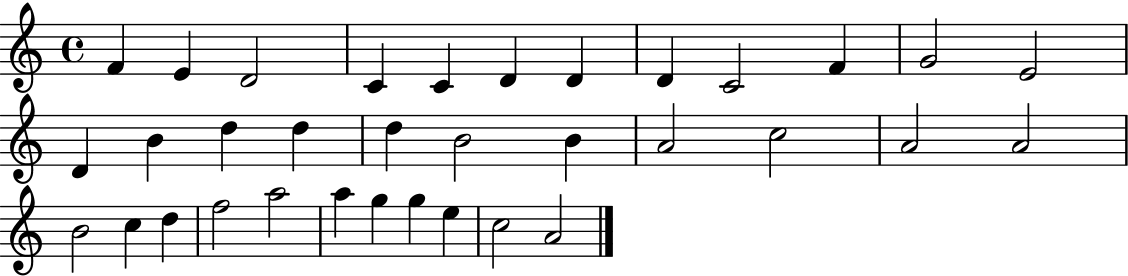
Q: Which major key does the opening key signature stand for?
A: C major